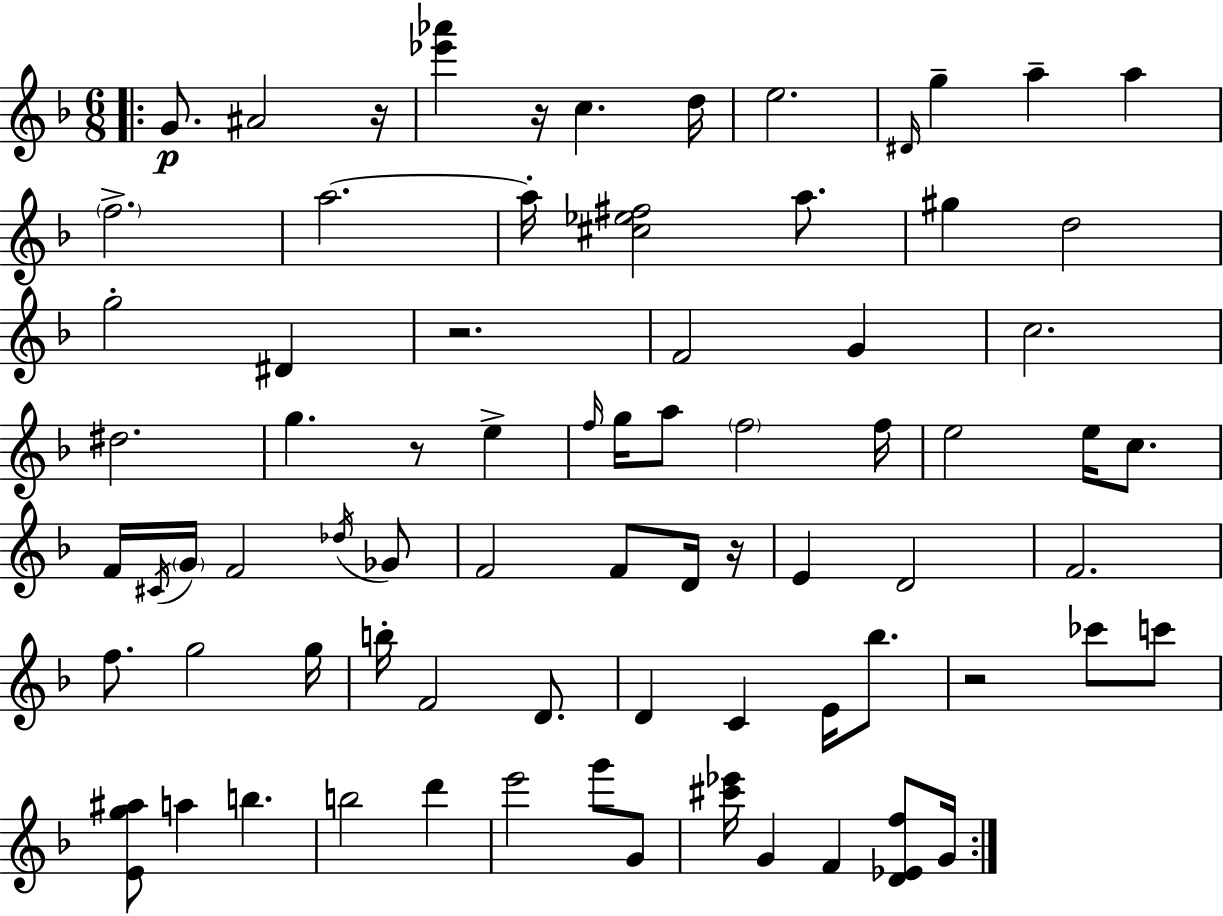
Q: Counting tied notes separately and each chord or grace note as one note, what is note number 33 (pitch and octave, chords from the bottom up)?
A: C5